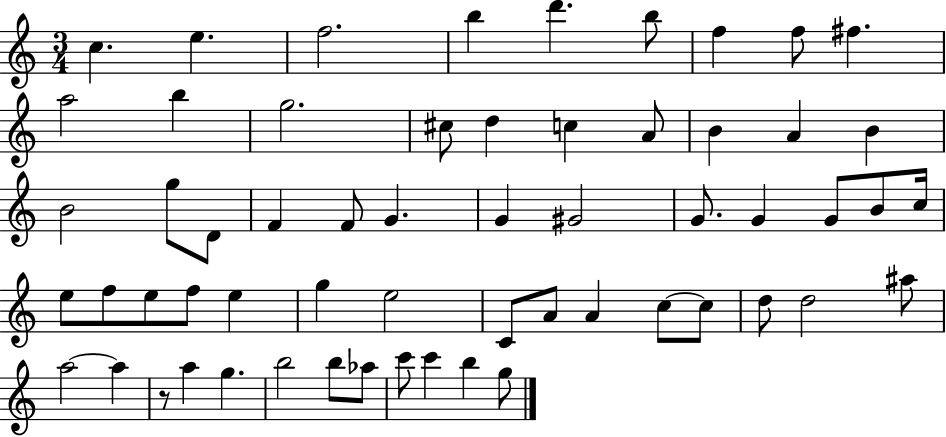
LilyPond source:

{
  \clef treble
  \numericTimeSignature
  \time 3/4
  \key c \major
  c''4. e''4. | f''2. | b''4 d'''4. b''8 | f''4 f''8 fis''4. | \break a''2 b''4 | g''2. | cis''8 d''4 c''4 a'8 | b'4 a'4 b'4 | \break b'2 g''8 d'8 | f'4 f'8 g'4. | g'4 gis'2 | g'8. g'4 g'8 b'8 c''16 | \break e''8 f''8 e''8 f''8 e''4 | g''4 e''2 | c'8 a'8 a'4 c''8~ c''8 | d''8 d''2 ais''8 | \break a''2~ a''4 | r8 a''4 g''4. | b''2 b''8 aes''8 | c'''8 c'''4 b''4 g''8 | \break \bar "|."
}